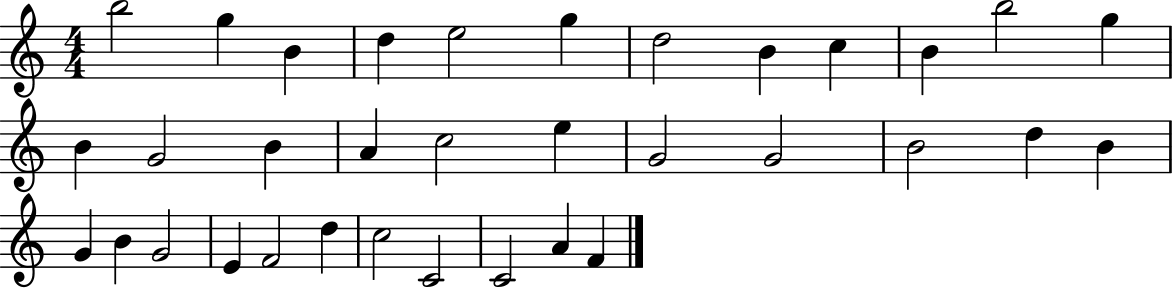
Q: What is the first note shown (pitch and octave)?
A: B5